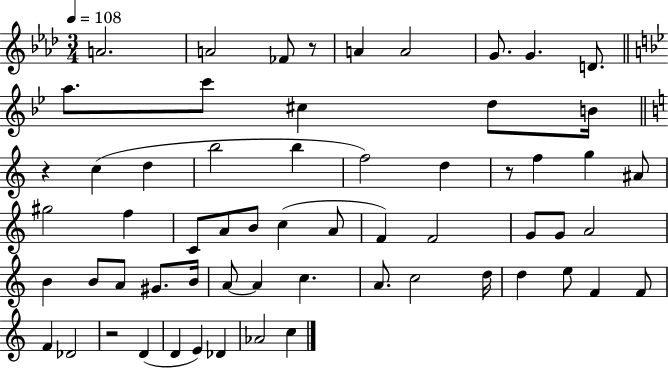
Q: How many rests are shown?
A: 4